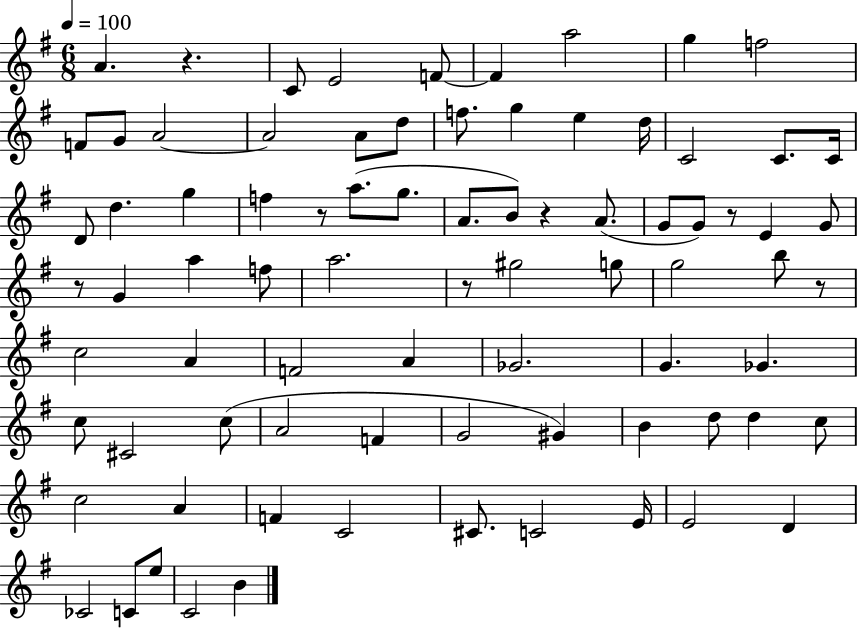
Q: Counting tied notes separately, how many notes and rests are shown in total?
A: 81